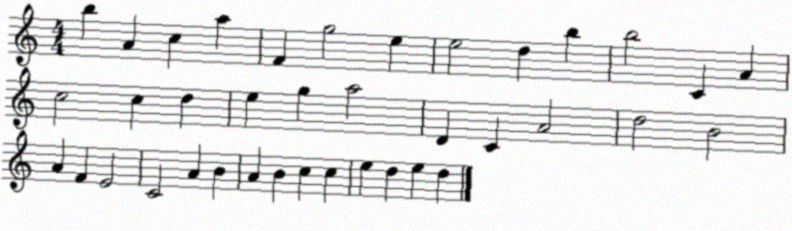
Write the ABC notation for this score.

X:1
T:
M:4/4
L:1/8
K:C
b2 A2 c2 a2 | F2 g4 e2 | e4 d2 b2 | b4 C2 A2 |
c4 c2 d2 | e2 g2 a4 | D2 C2 A4 | d4 B4 |
A2 F2 E4 | C4 A2 B2 | A2 B2 c2 c2 | e2 d2 e2 d2 |]